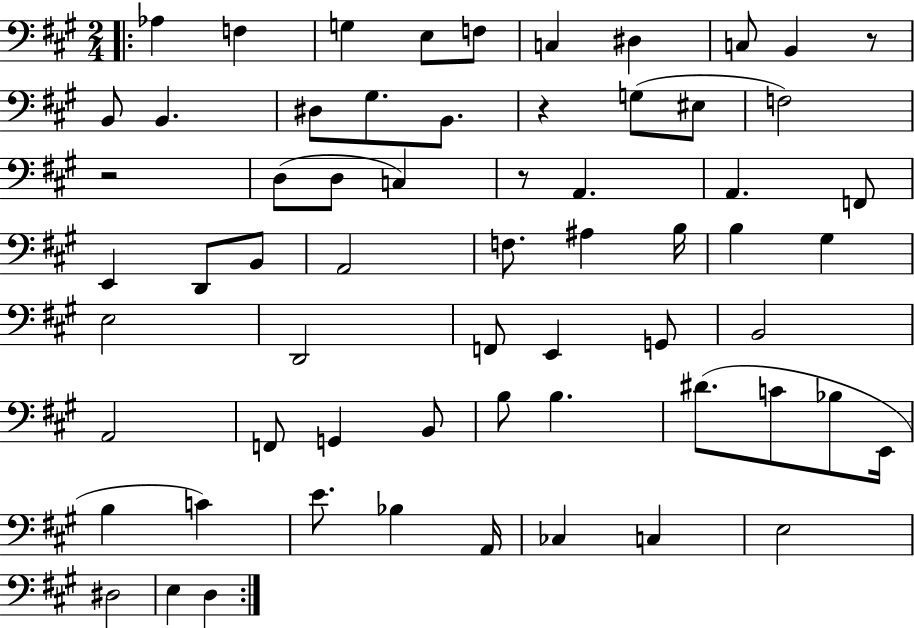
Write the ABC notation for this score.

X:1
T:
M:2/4
L:1/8
K:A clef=bass
|: _A,2 =F,2 | =G,2 E, =F, | =C,2 ^D,2 | =C, B,,2 z |
B,, B,,3 | ^D, G,3/2 B,,3/2 | z2 (=G, ^E, | =F,4) |
z4 | (D, D, =C,2) | z A,,3 | A,,3 =F,, |
E,,2 D,, B,, | A,,4 | =F,3/2 ^A,2 B,/2 | B,2 G,2 |
E,4 | D,,4 | =F,, E,,2 =G,, | B,,4 |
A,,4 | =F,, =G,,2 B,, | B, B,3 | (^D3/2 =C _B, E,,/2 |
B,2 =C2) | E3/2 _B,2 A,,/2 | _C,2 =C,2 | E,4 |
^D,4 | E,2 D,2 :|